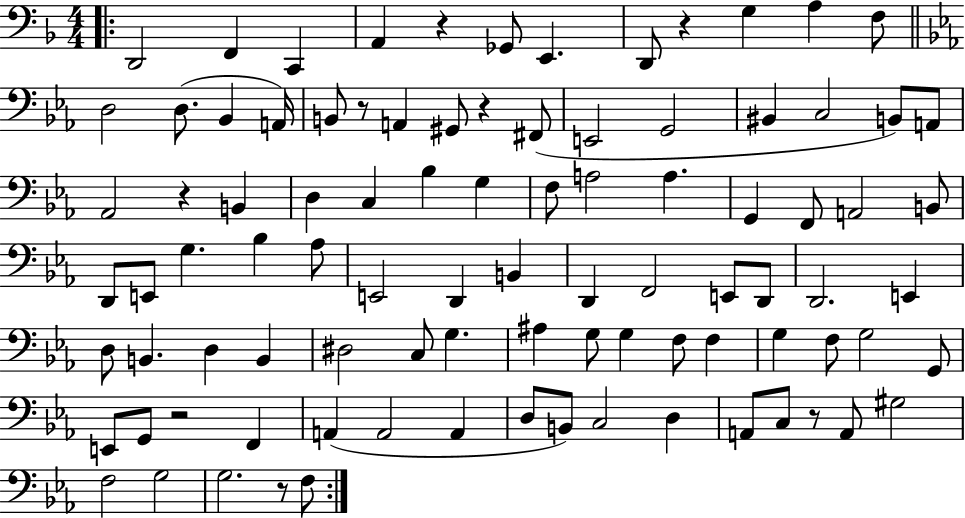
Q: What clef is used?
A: bass